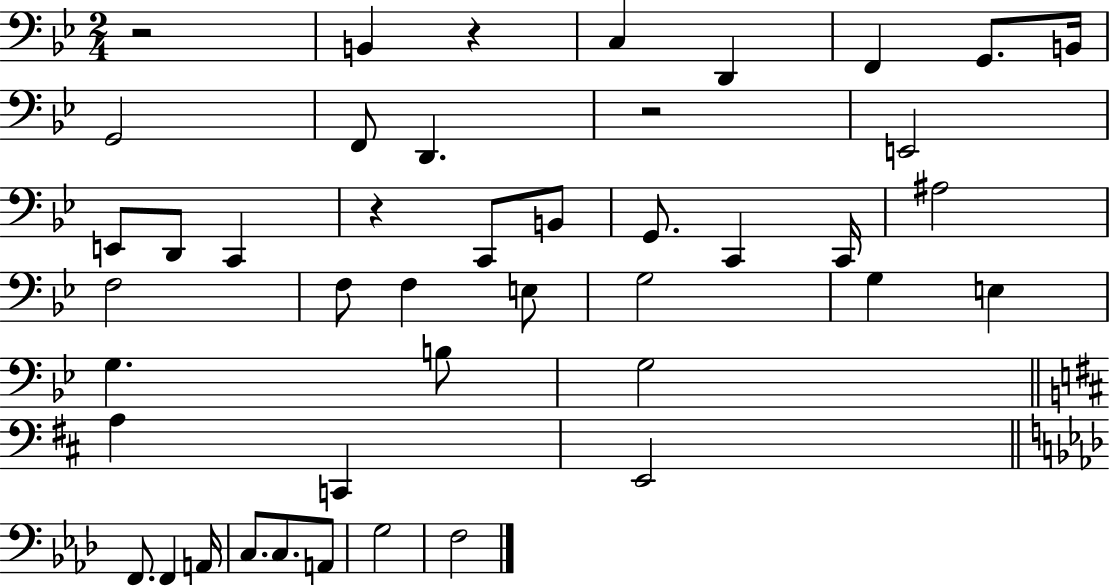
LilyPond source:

{
  \clef bass
  \numericTimeSignature
  \time 2/4
  \key bes \major
  r2 | b,4 r4 | c4 d,4 | f,4 g,8. b,16 | \break g,2 | f,8 d,4. | r2 | e,2 | \break e,8 d,8 c,4 | r4 c,8 b,8 | g,8. c,4 c,16 | ais2 | \break f2 | f8 f4 e8 | g2 | g4 e4 | \break g4. b8 | g2 | \bar "||" \break \key b \minor a4 c,4 | e,2 | \bar "||" \break \key aes \major f,8. f,4 a,16 | c8. c8. a,8 | g2 | f2 | \break \bar "|."
}